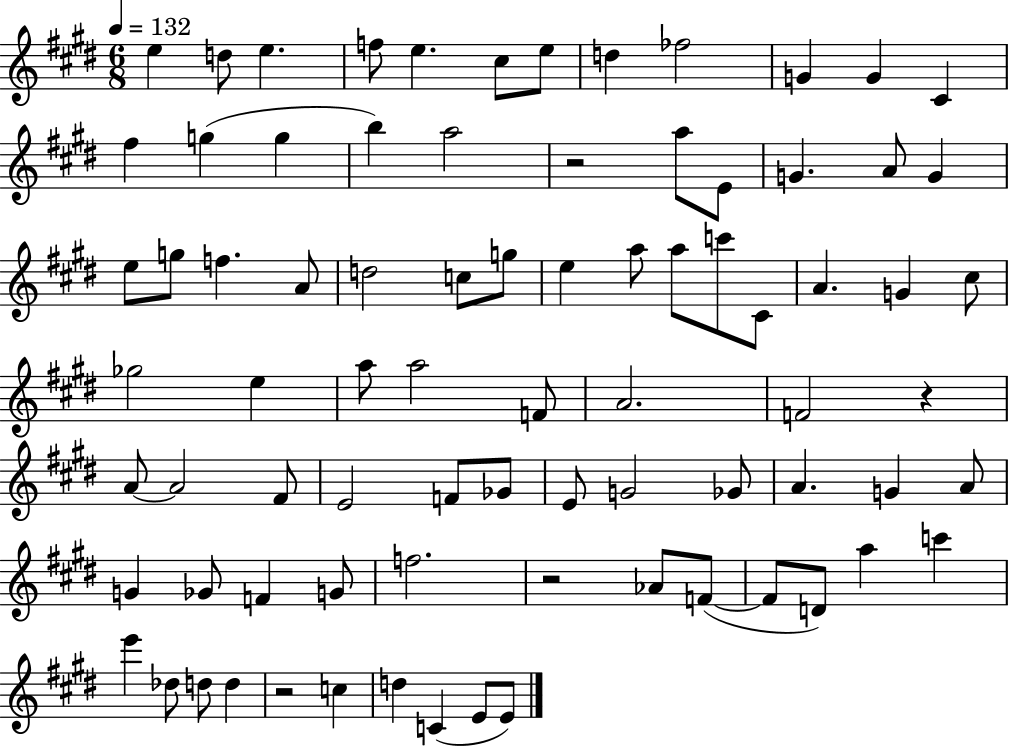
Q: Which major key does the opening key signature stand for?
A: E major